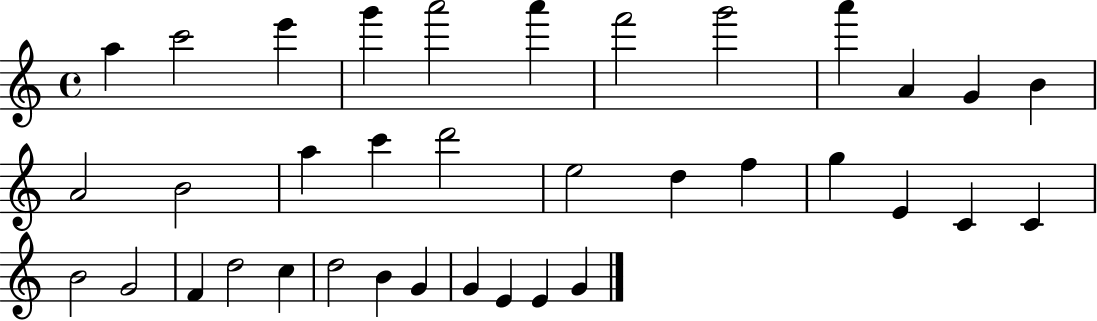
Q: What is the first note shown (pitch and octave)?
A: A5